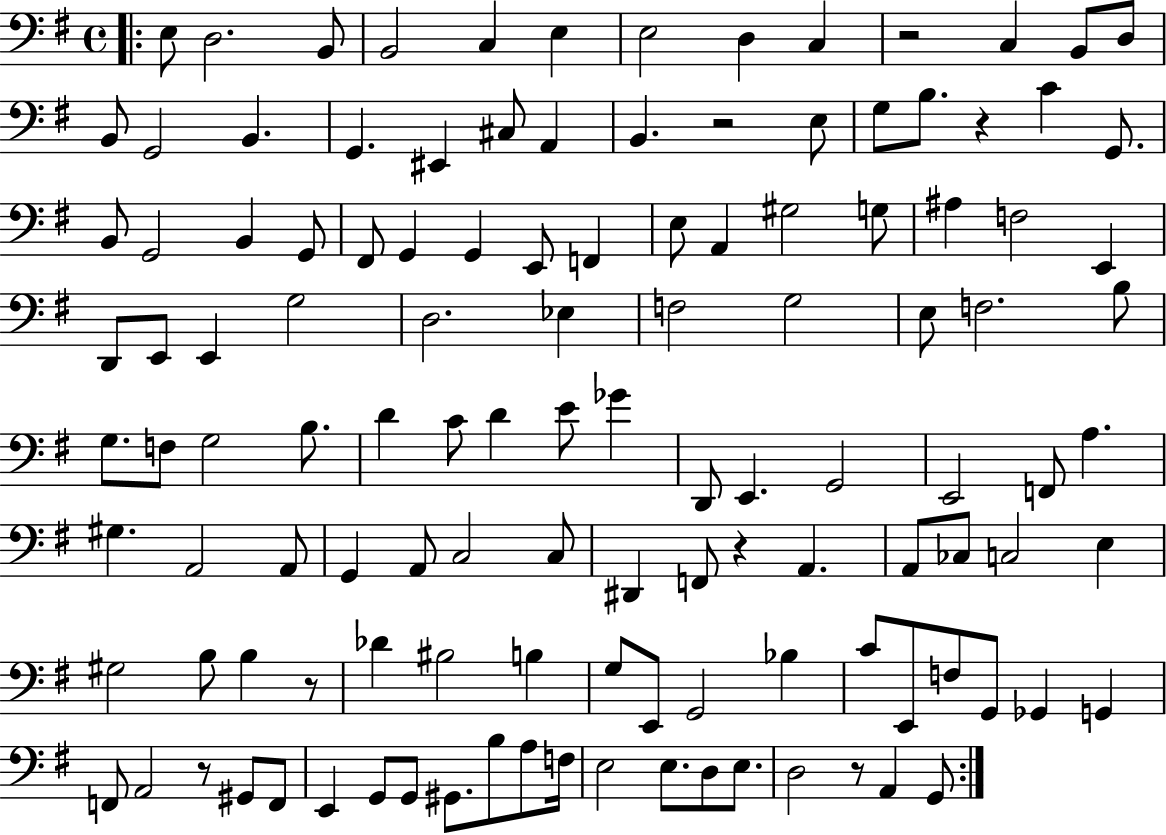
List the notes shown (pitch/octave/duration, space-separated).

E3/e D3/h. B2/e B2/h C3/q E3/q E3/h D3/q C3/q R/h C3/q B2/e D3/e B2/e G2/h B2/q. G2/q. E#2/q C#3/e A2/q B2/q. R/h E3/e G3/e B3/e. R/q C4/q G2/e. B2/e G2/h B2/q G2/e F#2/e G2/q G2/q E2/e F2/q E3/e A2/q G#3/h G3/e A#3/q F3/h E2/q D2/e E2/e E2/q G3/h D3/h. Eb3/q F3/h G3/h E3/e F3/h. B3/e G3/e. F3/e G3/h B3/e. D4/q C4/e D4/q E4/e Gb4/q D2/e E2/q. G2/h E2/h F2/e A3/q. G#3/q. A2/h A2/e G2/q A2/e C3/h C3/e D#2/q F2/e R/q A2/q. A2/e Cb3/e C3/h E3/q G#3/h B3/e B3/q R/e Db4/q B#3/h B3/q G3/e E2/e G2/h Bb3/q C4/e E2/e F3/e G2/e Gb2/q G2/q F2/e A2/h R/e G#2/e F2/e E2/q G2/e G2/e G#2/e. B3/e A3/e F3/s E3/h E3/e. D3/e E3/e. D3/h R/e A2/q G2/e